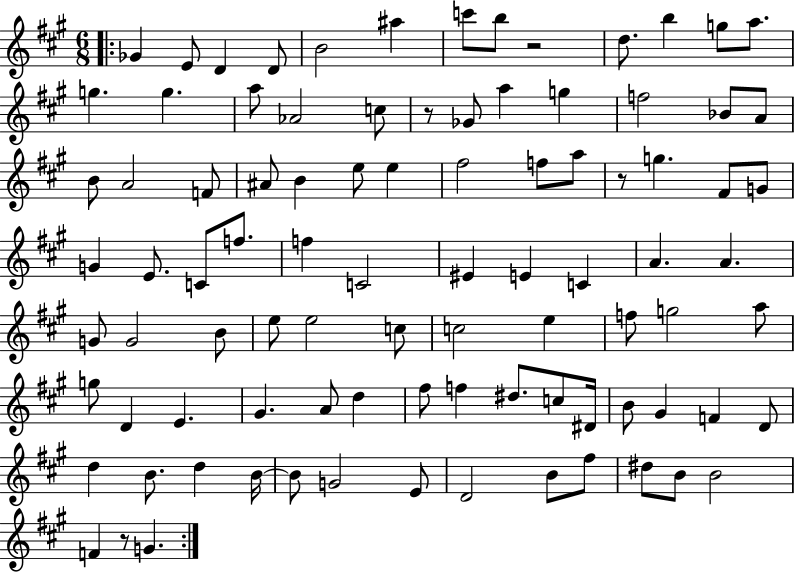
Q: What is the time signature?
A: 6/8